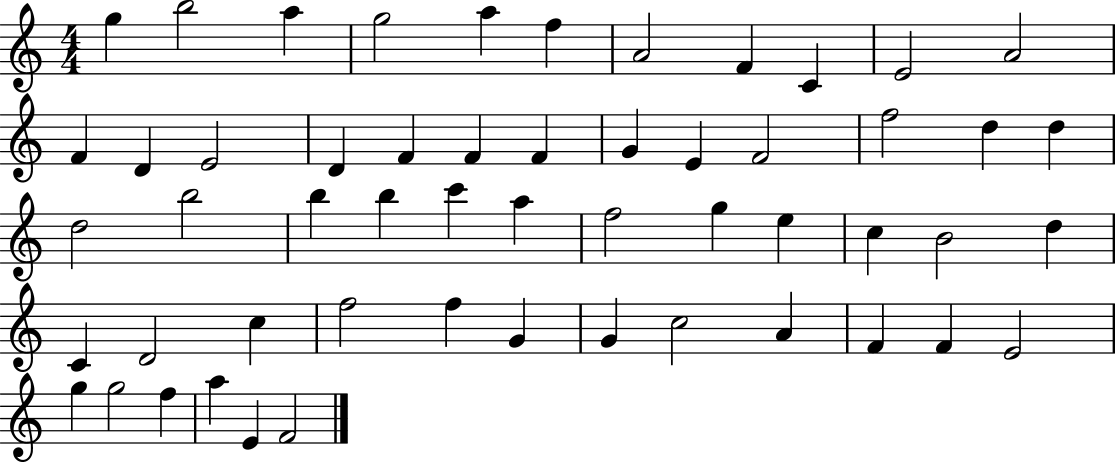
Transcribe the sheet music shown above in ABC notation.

X:1
T:
M:4/4
L:1/8
K:C
g2 b4 a2 | g4 a2 f2 | A4 F2 C2 | E4 A4 |
F2 D2 E4 | D2 F2 F2 F2 | G2 E2 F4 | f4 d2 d2 |
d4 b4 | b2 b2 c'2 a2 | f4 g2 e2 | c2 B4 d2 |
C2 D4 c2 | f4 f2 G2 | G2 c4 A2 | F2 F2 E4 |
g2 g4 f2 | a2 E2 F4 |]